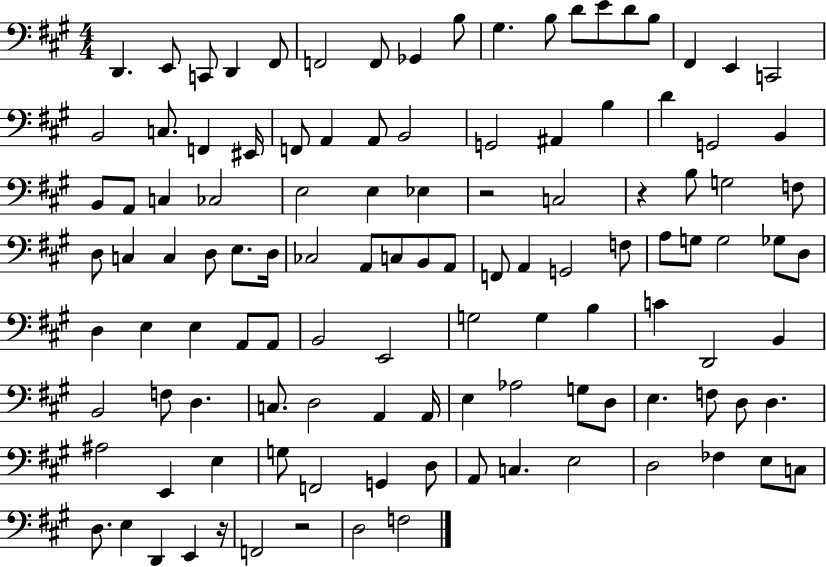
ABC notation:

X:1
T:
M:4/4
L:1/8
K:A clef=bass
D,,3 E,, =C,, D,,2 F,, | =F,,4 =F,, _G,,2 B, | G,3 B, D E D B, | F,,2 E,,2 =C,,4 |
B,,4 =C,3/2 =F,,2 ^E,,/2 | =F,, A,,2 A,, B,,4 | =G,,4 ^A,,2 B,2 | D2 =G,,4 B,,2 |
B,, A,, =C,2 _C,4 | E,4 E,2 _E,2 | z4 =C,4 | z2 B, =G,4 =F, |
D, =C,2 =C,2 D, E,3/2 D,/2 | _C,4 A,, =C, B,, A,, | =F,, A,,2 =G,,4 =F, | A, =G, =G,4 _G, D, |
D,2 E,2 E,2 A,, A,, | B,,4 E,,4 | =G,4 =G,2 B,2 | =C2 D,,4 B,,2 |
B,,4 =F, D,3 | =C,3/2 D,4 A,,2 A,,/2 | E,2 _A,4 =G, D, | E,3 =F, D, D,3 |
^A,4 E,,2 E,2 | =G, =F,,4 =G,,2 D, | A,, =C,3 E,4 | D,4 _F,2 E, =C, |
D,3/2 E,2 D,,2 E,,2 z/2 | =F,,4 z4 | D,4 =F,4 |]